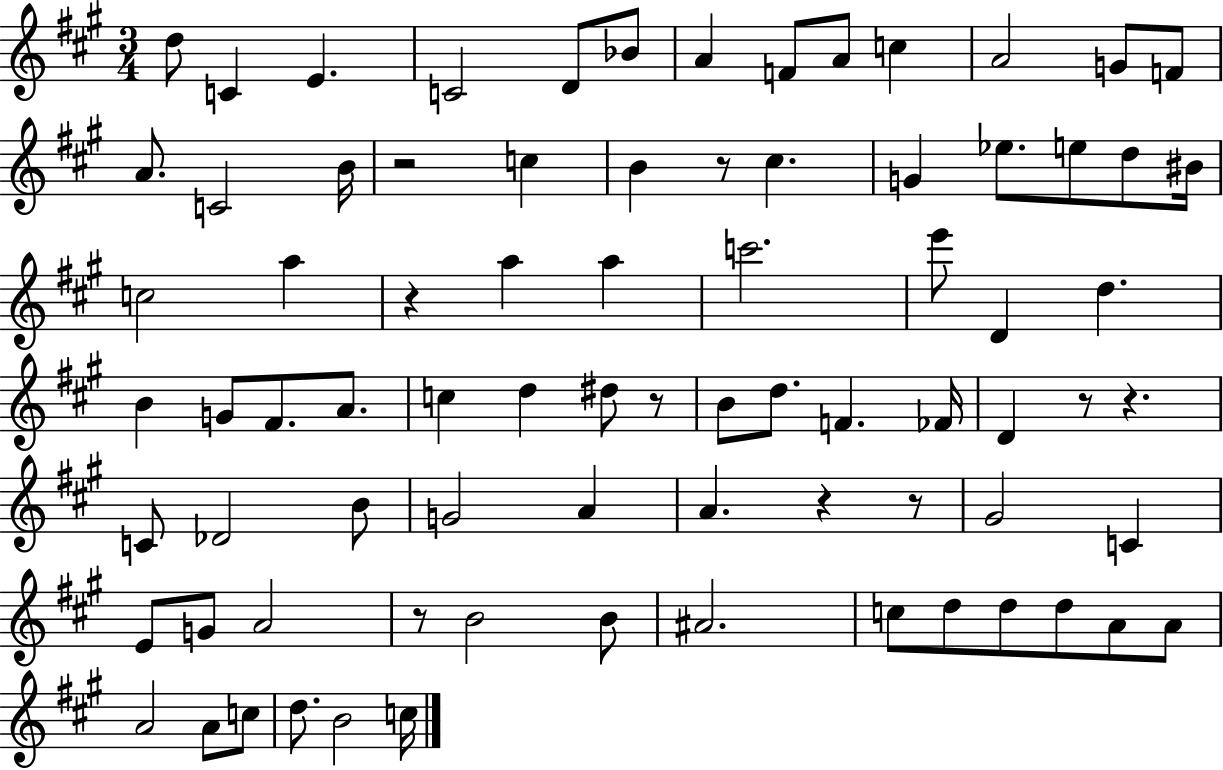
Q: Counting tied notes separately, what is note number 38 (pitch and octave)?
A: D5